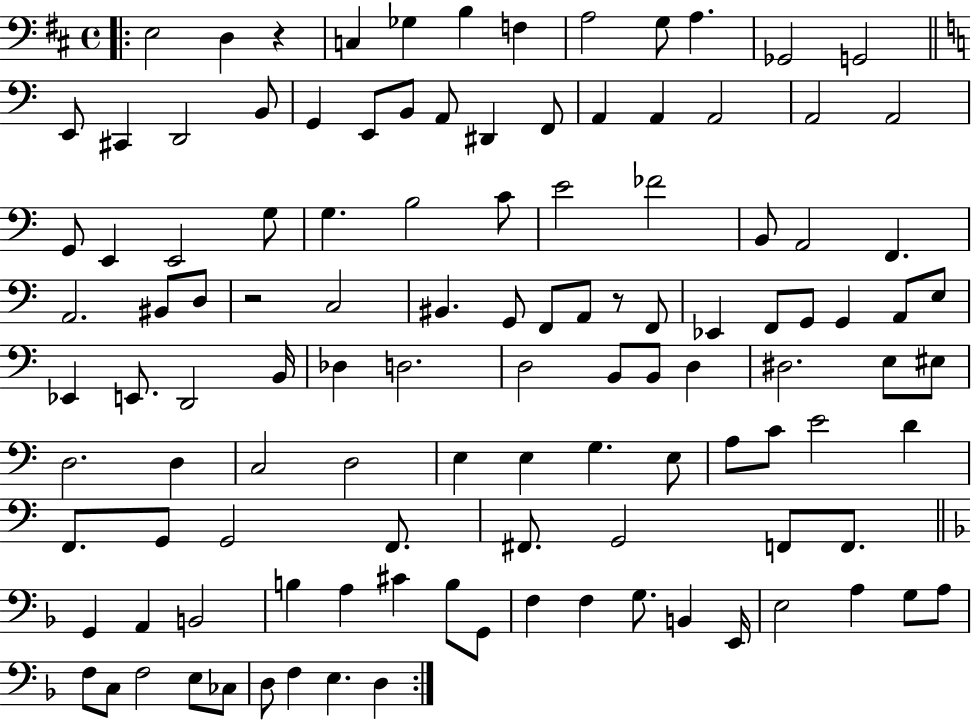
X:1
T:
M:C
L:1/8
K:D clef=bass
|: E,4 D,2 z2 | =C,2 _G,2 B,2 =F,2 | A,4 G, A,3 | _G,,4 =G,,4 ||
K:Am clef=bass
E,, ^C,,2 D,,4 B,, | G,,2 E,, B,, A,, ^D,,2 F,, | A,,2 A,,2 A,,4 | A,,4 A,,4 |
G,, E,,2 E,,4 G, | G,3 B,4 C | E4 _F4 | B,, A,,4 F,,3 |
A,,6 ^B,, D, | z4 C,4 | ^B,,3 G,, F,, A,, z F,, | _E,,2 F,, G,, G,,2 A,, =E, |
_E,,2 =E,,3/2 D,,4 B,,/2 | _D,2 =D,6 | D,4 B,, B,, D,2 | ^D,6 E, ^E, |
D,6 D,2 | C,4 D,4 | E,2 E,2 G,3 E, | A, C E4 D2 |
F,,3/2 G,, G,,4 F,,3/2 | ^F,,3/2 G,,4 =F,, =F,,3/2 ||
K:F clef=bass
G,,2 A,,2 =B,,4 | =B,2 A,2 ^C2 =B, G,, | F,2 F,2 G,3/2 =B,,2 E,,/2 | E,4 A,2 G, A, |
F, C, F,4 E, _C, | D, F,2 E,3 D,2 :|